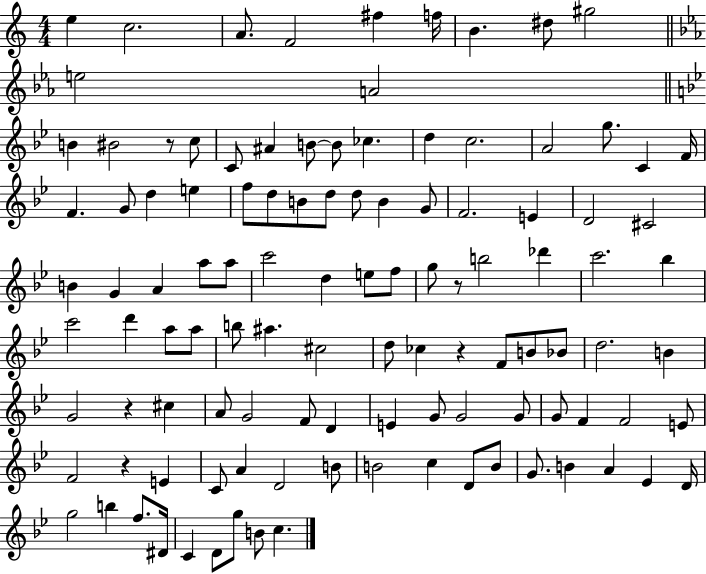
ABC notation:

X:1
T:
M:4/4
L:1/8
K:C
e2 c6 | A3/2 F4 ^f2 =f/2 | B3 ^d ^g4 ||
K:Eb
=e4 =A4 ||
K:Gm
=B2 ^B4 z c | C ^A2 =B- =B _c3 | d2 c6 | A4 g3/2 C2 F/2 |
F3 G d2 =e2 | f d =B d d =B2 G | F6 =E2 | D4 ^C4 |
=B2 G2 A2 a a | c'4 d2 =e f | g z =b4 _d'2 | c'6 b2 |
c'4 d'2 a a | =b ^a3 ^c4 | d _c2 z2 F =B _B | d6 =B2 |
G4 z2 ^c2 | A G4 F D2 | =E2 G G4 G | G F2 F4 =E |
F4 z2 =E2 | C A2 D4 =B | =B4 c2 D =B | G3/2 =B2 A2 E2 D/2 |
g4 =b2 f3/2 ^D/2 | C2 D g =B c3 |]